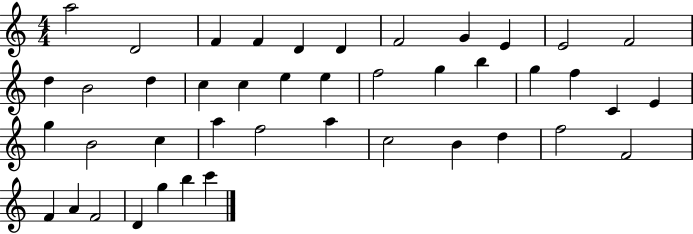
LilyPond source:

{
  \clef treble
  \numericTimeSignature
  \time 4/4
  \key c \major
  a''2 d'2 | f'4 f'4 d'4 d'4 | f'2 g'4 e'4 | e'2 f'2 | \break d''4 b'2 d''4 | c''4 c''4 e''4 e''4 | f''2 g''4 b''4 | g''4 f''4 c'4 e'4 | \break g''4 b'2 c''4 | a''4 f''2 a''4 | c''2 b'4 d''4 | f''2 f'2 | \break f'4 a'4 f'2 | d'4 g''4 b''4 c'''4 | \bar "|."
}